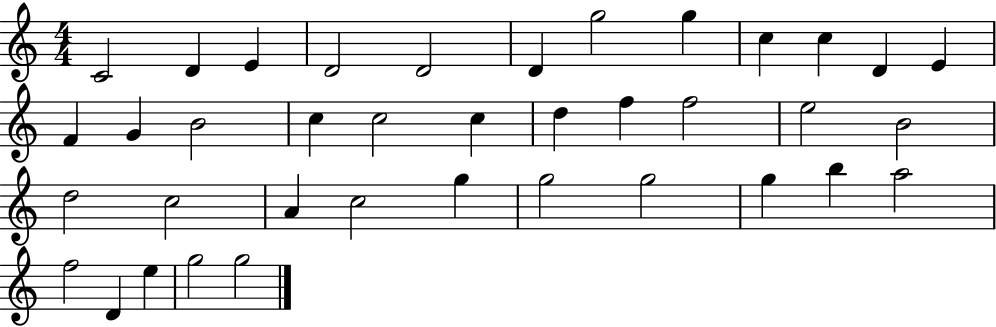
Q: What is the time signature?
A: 4/4